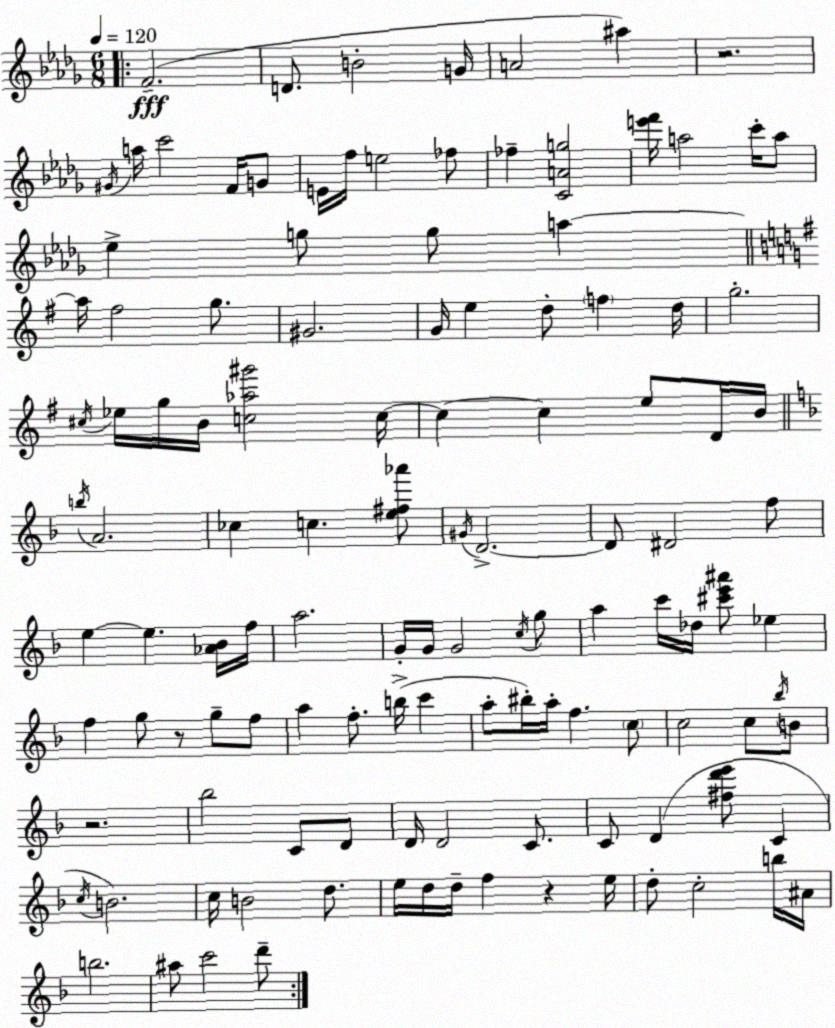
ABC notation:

X:1
T:
M:6/8
L:1/8
Q:1/4=120
K:Bbm
|: (!fff!!tenuto!F6 | =D3/2 .=B4 =G/2 | =A4 ^a2) | z6 |
{/^G/2} =a/2 c'4 F/2 =G | =E/2 f/2 =e4 _f | !tenuto!_f2 [C=A=g]4 | [=e'f']/2 =a4 .c'/2 =a |
!accent!e2 =g =g =a2- ||
K:G
a/2 f4 g3/2 | ^G6 | G/2 e2 .d =f2 d/2 | .g6 |
{/^c/2} _e/2 g/2 B/2 [=c_a^g']4 =c/2- | c2- c2 e D/2 B/2 ||
K:F
{/=b/2} A6 | _c2 =c3 [e^f_a'] | {/^G/2} !accent!D6- | D ^D4 f |
e2- e3 [_AB]/2 f/2 | a6 | .G/2 G/2 G4 {/c/2} g | a2 c'/2 _d/2 [^c'e'^a'] _e2 |
f2 g z !tenuto!g f | a2 .f3/2 (!accent!=b/2 c'2 | .a .^b/2) .a/2 f3 c | c4 c {/b/2} =B |
z6 | b4 C D | D/2 D4 C3/2 | C (D2 [^fd'e'] C2 |
{/c/2} =B6) | c/2 =B4 d3/2 | e/2 d/2 !tenuto!d/2 f2 z2 e/2 | .d .c4 =b/2 ^A/2 |
=b6 | ^a c'4 !tenuto!d' :|